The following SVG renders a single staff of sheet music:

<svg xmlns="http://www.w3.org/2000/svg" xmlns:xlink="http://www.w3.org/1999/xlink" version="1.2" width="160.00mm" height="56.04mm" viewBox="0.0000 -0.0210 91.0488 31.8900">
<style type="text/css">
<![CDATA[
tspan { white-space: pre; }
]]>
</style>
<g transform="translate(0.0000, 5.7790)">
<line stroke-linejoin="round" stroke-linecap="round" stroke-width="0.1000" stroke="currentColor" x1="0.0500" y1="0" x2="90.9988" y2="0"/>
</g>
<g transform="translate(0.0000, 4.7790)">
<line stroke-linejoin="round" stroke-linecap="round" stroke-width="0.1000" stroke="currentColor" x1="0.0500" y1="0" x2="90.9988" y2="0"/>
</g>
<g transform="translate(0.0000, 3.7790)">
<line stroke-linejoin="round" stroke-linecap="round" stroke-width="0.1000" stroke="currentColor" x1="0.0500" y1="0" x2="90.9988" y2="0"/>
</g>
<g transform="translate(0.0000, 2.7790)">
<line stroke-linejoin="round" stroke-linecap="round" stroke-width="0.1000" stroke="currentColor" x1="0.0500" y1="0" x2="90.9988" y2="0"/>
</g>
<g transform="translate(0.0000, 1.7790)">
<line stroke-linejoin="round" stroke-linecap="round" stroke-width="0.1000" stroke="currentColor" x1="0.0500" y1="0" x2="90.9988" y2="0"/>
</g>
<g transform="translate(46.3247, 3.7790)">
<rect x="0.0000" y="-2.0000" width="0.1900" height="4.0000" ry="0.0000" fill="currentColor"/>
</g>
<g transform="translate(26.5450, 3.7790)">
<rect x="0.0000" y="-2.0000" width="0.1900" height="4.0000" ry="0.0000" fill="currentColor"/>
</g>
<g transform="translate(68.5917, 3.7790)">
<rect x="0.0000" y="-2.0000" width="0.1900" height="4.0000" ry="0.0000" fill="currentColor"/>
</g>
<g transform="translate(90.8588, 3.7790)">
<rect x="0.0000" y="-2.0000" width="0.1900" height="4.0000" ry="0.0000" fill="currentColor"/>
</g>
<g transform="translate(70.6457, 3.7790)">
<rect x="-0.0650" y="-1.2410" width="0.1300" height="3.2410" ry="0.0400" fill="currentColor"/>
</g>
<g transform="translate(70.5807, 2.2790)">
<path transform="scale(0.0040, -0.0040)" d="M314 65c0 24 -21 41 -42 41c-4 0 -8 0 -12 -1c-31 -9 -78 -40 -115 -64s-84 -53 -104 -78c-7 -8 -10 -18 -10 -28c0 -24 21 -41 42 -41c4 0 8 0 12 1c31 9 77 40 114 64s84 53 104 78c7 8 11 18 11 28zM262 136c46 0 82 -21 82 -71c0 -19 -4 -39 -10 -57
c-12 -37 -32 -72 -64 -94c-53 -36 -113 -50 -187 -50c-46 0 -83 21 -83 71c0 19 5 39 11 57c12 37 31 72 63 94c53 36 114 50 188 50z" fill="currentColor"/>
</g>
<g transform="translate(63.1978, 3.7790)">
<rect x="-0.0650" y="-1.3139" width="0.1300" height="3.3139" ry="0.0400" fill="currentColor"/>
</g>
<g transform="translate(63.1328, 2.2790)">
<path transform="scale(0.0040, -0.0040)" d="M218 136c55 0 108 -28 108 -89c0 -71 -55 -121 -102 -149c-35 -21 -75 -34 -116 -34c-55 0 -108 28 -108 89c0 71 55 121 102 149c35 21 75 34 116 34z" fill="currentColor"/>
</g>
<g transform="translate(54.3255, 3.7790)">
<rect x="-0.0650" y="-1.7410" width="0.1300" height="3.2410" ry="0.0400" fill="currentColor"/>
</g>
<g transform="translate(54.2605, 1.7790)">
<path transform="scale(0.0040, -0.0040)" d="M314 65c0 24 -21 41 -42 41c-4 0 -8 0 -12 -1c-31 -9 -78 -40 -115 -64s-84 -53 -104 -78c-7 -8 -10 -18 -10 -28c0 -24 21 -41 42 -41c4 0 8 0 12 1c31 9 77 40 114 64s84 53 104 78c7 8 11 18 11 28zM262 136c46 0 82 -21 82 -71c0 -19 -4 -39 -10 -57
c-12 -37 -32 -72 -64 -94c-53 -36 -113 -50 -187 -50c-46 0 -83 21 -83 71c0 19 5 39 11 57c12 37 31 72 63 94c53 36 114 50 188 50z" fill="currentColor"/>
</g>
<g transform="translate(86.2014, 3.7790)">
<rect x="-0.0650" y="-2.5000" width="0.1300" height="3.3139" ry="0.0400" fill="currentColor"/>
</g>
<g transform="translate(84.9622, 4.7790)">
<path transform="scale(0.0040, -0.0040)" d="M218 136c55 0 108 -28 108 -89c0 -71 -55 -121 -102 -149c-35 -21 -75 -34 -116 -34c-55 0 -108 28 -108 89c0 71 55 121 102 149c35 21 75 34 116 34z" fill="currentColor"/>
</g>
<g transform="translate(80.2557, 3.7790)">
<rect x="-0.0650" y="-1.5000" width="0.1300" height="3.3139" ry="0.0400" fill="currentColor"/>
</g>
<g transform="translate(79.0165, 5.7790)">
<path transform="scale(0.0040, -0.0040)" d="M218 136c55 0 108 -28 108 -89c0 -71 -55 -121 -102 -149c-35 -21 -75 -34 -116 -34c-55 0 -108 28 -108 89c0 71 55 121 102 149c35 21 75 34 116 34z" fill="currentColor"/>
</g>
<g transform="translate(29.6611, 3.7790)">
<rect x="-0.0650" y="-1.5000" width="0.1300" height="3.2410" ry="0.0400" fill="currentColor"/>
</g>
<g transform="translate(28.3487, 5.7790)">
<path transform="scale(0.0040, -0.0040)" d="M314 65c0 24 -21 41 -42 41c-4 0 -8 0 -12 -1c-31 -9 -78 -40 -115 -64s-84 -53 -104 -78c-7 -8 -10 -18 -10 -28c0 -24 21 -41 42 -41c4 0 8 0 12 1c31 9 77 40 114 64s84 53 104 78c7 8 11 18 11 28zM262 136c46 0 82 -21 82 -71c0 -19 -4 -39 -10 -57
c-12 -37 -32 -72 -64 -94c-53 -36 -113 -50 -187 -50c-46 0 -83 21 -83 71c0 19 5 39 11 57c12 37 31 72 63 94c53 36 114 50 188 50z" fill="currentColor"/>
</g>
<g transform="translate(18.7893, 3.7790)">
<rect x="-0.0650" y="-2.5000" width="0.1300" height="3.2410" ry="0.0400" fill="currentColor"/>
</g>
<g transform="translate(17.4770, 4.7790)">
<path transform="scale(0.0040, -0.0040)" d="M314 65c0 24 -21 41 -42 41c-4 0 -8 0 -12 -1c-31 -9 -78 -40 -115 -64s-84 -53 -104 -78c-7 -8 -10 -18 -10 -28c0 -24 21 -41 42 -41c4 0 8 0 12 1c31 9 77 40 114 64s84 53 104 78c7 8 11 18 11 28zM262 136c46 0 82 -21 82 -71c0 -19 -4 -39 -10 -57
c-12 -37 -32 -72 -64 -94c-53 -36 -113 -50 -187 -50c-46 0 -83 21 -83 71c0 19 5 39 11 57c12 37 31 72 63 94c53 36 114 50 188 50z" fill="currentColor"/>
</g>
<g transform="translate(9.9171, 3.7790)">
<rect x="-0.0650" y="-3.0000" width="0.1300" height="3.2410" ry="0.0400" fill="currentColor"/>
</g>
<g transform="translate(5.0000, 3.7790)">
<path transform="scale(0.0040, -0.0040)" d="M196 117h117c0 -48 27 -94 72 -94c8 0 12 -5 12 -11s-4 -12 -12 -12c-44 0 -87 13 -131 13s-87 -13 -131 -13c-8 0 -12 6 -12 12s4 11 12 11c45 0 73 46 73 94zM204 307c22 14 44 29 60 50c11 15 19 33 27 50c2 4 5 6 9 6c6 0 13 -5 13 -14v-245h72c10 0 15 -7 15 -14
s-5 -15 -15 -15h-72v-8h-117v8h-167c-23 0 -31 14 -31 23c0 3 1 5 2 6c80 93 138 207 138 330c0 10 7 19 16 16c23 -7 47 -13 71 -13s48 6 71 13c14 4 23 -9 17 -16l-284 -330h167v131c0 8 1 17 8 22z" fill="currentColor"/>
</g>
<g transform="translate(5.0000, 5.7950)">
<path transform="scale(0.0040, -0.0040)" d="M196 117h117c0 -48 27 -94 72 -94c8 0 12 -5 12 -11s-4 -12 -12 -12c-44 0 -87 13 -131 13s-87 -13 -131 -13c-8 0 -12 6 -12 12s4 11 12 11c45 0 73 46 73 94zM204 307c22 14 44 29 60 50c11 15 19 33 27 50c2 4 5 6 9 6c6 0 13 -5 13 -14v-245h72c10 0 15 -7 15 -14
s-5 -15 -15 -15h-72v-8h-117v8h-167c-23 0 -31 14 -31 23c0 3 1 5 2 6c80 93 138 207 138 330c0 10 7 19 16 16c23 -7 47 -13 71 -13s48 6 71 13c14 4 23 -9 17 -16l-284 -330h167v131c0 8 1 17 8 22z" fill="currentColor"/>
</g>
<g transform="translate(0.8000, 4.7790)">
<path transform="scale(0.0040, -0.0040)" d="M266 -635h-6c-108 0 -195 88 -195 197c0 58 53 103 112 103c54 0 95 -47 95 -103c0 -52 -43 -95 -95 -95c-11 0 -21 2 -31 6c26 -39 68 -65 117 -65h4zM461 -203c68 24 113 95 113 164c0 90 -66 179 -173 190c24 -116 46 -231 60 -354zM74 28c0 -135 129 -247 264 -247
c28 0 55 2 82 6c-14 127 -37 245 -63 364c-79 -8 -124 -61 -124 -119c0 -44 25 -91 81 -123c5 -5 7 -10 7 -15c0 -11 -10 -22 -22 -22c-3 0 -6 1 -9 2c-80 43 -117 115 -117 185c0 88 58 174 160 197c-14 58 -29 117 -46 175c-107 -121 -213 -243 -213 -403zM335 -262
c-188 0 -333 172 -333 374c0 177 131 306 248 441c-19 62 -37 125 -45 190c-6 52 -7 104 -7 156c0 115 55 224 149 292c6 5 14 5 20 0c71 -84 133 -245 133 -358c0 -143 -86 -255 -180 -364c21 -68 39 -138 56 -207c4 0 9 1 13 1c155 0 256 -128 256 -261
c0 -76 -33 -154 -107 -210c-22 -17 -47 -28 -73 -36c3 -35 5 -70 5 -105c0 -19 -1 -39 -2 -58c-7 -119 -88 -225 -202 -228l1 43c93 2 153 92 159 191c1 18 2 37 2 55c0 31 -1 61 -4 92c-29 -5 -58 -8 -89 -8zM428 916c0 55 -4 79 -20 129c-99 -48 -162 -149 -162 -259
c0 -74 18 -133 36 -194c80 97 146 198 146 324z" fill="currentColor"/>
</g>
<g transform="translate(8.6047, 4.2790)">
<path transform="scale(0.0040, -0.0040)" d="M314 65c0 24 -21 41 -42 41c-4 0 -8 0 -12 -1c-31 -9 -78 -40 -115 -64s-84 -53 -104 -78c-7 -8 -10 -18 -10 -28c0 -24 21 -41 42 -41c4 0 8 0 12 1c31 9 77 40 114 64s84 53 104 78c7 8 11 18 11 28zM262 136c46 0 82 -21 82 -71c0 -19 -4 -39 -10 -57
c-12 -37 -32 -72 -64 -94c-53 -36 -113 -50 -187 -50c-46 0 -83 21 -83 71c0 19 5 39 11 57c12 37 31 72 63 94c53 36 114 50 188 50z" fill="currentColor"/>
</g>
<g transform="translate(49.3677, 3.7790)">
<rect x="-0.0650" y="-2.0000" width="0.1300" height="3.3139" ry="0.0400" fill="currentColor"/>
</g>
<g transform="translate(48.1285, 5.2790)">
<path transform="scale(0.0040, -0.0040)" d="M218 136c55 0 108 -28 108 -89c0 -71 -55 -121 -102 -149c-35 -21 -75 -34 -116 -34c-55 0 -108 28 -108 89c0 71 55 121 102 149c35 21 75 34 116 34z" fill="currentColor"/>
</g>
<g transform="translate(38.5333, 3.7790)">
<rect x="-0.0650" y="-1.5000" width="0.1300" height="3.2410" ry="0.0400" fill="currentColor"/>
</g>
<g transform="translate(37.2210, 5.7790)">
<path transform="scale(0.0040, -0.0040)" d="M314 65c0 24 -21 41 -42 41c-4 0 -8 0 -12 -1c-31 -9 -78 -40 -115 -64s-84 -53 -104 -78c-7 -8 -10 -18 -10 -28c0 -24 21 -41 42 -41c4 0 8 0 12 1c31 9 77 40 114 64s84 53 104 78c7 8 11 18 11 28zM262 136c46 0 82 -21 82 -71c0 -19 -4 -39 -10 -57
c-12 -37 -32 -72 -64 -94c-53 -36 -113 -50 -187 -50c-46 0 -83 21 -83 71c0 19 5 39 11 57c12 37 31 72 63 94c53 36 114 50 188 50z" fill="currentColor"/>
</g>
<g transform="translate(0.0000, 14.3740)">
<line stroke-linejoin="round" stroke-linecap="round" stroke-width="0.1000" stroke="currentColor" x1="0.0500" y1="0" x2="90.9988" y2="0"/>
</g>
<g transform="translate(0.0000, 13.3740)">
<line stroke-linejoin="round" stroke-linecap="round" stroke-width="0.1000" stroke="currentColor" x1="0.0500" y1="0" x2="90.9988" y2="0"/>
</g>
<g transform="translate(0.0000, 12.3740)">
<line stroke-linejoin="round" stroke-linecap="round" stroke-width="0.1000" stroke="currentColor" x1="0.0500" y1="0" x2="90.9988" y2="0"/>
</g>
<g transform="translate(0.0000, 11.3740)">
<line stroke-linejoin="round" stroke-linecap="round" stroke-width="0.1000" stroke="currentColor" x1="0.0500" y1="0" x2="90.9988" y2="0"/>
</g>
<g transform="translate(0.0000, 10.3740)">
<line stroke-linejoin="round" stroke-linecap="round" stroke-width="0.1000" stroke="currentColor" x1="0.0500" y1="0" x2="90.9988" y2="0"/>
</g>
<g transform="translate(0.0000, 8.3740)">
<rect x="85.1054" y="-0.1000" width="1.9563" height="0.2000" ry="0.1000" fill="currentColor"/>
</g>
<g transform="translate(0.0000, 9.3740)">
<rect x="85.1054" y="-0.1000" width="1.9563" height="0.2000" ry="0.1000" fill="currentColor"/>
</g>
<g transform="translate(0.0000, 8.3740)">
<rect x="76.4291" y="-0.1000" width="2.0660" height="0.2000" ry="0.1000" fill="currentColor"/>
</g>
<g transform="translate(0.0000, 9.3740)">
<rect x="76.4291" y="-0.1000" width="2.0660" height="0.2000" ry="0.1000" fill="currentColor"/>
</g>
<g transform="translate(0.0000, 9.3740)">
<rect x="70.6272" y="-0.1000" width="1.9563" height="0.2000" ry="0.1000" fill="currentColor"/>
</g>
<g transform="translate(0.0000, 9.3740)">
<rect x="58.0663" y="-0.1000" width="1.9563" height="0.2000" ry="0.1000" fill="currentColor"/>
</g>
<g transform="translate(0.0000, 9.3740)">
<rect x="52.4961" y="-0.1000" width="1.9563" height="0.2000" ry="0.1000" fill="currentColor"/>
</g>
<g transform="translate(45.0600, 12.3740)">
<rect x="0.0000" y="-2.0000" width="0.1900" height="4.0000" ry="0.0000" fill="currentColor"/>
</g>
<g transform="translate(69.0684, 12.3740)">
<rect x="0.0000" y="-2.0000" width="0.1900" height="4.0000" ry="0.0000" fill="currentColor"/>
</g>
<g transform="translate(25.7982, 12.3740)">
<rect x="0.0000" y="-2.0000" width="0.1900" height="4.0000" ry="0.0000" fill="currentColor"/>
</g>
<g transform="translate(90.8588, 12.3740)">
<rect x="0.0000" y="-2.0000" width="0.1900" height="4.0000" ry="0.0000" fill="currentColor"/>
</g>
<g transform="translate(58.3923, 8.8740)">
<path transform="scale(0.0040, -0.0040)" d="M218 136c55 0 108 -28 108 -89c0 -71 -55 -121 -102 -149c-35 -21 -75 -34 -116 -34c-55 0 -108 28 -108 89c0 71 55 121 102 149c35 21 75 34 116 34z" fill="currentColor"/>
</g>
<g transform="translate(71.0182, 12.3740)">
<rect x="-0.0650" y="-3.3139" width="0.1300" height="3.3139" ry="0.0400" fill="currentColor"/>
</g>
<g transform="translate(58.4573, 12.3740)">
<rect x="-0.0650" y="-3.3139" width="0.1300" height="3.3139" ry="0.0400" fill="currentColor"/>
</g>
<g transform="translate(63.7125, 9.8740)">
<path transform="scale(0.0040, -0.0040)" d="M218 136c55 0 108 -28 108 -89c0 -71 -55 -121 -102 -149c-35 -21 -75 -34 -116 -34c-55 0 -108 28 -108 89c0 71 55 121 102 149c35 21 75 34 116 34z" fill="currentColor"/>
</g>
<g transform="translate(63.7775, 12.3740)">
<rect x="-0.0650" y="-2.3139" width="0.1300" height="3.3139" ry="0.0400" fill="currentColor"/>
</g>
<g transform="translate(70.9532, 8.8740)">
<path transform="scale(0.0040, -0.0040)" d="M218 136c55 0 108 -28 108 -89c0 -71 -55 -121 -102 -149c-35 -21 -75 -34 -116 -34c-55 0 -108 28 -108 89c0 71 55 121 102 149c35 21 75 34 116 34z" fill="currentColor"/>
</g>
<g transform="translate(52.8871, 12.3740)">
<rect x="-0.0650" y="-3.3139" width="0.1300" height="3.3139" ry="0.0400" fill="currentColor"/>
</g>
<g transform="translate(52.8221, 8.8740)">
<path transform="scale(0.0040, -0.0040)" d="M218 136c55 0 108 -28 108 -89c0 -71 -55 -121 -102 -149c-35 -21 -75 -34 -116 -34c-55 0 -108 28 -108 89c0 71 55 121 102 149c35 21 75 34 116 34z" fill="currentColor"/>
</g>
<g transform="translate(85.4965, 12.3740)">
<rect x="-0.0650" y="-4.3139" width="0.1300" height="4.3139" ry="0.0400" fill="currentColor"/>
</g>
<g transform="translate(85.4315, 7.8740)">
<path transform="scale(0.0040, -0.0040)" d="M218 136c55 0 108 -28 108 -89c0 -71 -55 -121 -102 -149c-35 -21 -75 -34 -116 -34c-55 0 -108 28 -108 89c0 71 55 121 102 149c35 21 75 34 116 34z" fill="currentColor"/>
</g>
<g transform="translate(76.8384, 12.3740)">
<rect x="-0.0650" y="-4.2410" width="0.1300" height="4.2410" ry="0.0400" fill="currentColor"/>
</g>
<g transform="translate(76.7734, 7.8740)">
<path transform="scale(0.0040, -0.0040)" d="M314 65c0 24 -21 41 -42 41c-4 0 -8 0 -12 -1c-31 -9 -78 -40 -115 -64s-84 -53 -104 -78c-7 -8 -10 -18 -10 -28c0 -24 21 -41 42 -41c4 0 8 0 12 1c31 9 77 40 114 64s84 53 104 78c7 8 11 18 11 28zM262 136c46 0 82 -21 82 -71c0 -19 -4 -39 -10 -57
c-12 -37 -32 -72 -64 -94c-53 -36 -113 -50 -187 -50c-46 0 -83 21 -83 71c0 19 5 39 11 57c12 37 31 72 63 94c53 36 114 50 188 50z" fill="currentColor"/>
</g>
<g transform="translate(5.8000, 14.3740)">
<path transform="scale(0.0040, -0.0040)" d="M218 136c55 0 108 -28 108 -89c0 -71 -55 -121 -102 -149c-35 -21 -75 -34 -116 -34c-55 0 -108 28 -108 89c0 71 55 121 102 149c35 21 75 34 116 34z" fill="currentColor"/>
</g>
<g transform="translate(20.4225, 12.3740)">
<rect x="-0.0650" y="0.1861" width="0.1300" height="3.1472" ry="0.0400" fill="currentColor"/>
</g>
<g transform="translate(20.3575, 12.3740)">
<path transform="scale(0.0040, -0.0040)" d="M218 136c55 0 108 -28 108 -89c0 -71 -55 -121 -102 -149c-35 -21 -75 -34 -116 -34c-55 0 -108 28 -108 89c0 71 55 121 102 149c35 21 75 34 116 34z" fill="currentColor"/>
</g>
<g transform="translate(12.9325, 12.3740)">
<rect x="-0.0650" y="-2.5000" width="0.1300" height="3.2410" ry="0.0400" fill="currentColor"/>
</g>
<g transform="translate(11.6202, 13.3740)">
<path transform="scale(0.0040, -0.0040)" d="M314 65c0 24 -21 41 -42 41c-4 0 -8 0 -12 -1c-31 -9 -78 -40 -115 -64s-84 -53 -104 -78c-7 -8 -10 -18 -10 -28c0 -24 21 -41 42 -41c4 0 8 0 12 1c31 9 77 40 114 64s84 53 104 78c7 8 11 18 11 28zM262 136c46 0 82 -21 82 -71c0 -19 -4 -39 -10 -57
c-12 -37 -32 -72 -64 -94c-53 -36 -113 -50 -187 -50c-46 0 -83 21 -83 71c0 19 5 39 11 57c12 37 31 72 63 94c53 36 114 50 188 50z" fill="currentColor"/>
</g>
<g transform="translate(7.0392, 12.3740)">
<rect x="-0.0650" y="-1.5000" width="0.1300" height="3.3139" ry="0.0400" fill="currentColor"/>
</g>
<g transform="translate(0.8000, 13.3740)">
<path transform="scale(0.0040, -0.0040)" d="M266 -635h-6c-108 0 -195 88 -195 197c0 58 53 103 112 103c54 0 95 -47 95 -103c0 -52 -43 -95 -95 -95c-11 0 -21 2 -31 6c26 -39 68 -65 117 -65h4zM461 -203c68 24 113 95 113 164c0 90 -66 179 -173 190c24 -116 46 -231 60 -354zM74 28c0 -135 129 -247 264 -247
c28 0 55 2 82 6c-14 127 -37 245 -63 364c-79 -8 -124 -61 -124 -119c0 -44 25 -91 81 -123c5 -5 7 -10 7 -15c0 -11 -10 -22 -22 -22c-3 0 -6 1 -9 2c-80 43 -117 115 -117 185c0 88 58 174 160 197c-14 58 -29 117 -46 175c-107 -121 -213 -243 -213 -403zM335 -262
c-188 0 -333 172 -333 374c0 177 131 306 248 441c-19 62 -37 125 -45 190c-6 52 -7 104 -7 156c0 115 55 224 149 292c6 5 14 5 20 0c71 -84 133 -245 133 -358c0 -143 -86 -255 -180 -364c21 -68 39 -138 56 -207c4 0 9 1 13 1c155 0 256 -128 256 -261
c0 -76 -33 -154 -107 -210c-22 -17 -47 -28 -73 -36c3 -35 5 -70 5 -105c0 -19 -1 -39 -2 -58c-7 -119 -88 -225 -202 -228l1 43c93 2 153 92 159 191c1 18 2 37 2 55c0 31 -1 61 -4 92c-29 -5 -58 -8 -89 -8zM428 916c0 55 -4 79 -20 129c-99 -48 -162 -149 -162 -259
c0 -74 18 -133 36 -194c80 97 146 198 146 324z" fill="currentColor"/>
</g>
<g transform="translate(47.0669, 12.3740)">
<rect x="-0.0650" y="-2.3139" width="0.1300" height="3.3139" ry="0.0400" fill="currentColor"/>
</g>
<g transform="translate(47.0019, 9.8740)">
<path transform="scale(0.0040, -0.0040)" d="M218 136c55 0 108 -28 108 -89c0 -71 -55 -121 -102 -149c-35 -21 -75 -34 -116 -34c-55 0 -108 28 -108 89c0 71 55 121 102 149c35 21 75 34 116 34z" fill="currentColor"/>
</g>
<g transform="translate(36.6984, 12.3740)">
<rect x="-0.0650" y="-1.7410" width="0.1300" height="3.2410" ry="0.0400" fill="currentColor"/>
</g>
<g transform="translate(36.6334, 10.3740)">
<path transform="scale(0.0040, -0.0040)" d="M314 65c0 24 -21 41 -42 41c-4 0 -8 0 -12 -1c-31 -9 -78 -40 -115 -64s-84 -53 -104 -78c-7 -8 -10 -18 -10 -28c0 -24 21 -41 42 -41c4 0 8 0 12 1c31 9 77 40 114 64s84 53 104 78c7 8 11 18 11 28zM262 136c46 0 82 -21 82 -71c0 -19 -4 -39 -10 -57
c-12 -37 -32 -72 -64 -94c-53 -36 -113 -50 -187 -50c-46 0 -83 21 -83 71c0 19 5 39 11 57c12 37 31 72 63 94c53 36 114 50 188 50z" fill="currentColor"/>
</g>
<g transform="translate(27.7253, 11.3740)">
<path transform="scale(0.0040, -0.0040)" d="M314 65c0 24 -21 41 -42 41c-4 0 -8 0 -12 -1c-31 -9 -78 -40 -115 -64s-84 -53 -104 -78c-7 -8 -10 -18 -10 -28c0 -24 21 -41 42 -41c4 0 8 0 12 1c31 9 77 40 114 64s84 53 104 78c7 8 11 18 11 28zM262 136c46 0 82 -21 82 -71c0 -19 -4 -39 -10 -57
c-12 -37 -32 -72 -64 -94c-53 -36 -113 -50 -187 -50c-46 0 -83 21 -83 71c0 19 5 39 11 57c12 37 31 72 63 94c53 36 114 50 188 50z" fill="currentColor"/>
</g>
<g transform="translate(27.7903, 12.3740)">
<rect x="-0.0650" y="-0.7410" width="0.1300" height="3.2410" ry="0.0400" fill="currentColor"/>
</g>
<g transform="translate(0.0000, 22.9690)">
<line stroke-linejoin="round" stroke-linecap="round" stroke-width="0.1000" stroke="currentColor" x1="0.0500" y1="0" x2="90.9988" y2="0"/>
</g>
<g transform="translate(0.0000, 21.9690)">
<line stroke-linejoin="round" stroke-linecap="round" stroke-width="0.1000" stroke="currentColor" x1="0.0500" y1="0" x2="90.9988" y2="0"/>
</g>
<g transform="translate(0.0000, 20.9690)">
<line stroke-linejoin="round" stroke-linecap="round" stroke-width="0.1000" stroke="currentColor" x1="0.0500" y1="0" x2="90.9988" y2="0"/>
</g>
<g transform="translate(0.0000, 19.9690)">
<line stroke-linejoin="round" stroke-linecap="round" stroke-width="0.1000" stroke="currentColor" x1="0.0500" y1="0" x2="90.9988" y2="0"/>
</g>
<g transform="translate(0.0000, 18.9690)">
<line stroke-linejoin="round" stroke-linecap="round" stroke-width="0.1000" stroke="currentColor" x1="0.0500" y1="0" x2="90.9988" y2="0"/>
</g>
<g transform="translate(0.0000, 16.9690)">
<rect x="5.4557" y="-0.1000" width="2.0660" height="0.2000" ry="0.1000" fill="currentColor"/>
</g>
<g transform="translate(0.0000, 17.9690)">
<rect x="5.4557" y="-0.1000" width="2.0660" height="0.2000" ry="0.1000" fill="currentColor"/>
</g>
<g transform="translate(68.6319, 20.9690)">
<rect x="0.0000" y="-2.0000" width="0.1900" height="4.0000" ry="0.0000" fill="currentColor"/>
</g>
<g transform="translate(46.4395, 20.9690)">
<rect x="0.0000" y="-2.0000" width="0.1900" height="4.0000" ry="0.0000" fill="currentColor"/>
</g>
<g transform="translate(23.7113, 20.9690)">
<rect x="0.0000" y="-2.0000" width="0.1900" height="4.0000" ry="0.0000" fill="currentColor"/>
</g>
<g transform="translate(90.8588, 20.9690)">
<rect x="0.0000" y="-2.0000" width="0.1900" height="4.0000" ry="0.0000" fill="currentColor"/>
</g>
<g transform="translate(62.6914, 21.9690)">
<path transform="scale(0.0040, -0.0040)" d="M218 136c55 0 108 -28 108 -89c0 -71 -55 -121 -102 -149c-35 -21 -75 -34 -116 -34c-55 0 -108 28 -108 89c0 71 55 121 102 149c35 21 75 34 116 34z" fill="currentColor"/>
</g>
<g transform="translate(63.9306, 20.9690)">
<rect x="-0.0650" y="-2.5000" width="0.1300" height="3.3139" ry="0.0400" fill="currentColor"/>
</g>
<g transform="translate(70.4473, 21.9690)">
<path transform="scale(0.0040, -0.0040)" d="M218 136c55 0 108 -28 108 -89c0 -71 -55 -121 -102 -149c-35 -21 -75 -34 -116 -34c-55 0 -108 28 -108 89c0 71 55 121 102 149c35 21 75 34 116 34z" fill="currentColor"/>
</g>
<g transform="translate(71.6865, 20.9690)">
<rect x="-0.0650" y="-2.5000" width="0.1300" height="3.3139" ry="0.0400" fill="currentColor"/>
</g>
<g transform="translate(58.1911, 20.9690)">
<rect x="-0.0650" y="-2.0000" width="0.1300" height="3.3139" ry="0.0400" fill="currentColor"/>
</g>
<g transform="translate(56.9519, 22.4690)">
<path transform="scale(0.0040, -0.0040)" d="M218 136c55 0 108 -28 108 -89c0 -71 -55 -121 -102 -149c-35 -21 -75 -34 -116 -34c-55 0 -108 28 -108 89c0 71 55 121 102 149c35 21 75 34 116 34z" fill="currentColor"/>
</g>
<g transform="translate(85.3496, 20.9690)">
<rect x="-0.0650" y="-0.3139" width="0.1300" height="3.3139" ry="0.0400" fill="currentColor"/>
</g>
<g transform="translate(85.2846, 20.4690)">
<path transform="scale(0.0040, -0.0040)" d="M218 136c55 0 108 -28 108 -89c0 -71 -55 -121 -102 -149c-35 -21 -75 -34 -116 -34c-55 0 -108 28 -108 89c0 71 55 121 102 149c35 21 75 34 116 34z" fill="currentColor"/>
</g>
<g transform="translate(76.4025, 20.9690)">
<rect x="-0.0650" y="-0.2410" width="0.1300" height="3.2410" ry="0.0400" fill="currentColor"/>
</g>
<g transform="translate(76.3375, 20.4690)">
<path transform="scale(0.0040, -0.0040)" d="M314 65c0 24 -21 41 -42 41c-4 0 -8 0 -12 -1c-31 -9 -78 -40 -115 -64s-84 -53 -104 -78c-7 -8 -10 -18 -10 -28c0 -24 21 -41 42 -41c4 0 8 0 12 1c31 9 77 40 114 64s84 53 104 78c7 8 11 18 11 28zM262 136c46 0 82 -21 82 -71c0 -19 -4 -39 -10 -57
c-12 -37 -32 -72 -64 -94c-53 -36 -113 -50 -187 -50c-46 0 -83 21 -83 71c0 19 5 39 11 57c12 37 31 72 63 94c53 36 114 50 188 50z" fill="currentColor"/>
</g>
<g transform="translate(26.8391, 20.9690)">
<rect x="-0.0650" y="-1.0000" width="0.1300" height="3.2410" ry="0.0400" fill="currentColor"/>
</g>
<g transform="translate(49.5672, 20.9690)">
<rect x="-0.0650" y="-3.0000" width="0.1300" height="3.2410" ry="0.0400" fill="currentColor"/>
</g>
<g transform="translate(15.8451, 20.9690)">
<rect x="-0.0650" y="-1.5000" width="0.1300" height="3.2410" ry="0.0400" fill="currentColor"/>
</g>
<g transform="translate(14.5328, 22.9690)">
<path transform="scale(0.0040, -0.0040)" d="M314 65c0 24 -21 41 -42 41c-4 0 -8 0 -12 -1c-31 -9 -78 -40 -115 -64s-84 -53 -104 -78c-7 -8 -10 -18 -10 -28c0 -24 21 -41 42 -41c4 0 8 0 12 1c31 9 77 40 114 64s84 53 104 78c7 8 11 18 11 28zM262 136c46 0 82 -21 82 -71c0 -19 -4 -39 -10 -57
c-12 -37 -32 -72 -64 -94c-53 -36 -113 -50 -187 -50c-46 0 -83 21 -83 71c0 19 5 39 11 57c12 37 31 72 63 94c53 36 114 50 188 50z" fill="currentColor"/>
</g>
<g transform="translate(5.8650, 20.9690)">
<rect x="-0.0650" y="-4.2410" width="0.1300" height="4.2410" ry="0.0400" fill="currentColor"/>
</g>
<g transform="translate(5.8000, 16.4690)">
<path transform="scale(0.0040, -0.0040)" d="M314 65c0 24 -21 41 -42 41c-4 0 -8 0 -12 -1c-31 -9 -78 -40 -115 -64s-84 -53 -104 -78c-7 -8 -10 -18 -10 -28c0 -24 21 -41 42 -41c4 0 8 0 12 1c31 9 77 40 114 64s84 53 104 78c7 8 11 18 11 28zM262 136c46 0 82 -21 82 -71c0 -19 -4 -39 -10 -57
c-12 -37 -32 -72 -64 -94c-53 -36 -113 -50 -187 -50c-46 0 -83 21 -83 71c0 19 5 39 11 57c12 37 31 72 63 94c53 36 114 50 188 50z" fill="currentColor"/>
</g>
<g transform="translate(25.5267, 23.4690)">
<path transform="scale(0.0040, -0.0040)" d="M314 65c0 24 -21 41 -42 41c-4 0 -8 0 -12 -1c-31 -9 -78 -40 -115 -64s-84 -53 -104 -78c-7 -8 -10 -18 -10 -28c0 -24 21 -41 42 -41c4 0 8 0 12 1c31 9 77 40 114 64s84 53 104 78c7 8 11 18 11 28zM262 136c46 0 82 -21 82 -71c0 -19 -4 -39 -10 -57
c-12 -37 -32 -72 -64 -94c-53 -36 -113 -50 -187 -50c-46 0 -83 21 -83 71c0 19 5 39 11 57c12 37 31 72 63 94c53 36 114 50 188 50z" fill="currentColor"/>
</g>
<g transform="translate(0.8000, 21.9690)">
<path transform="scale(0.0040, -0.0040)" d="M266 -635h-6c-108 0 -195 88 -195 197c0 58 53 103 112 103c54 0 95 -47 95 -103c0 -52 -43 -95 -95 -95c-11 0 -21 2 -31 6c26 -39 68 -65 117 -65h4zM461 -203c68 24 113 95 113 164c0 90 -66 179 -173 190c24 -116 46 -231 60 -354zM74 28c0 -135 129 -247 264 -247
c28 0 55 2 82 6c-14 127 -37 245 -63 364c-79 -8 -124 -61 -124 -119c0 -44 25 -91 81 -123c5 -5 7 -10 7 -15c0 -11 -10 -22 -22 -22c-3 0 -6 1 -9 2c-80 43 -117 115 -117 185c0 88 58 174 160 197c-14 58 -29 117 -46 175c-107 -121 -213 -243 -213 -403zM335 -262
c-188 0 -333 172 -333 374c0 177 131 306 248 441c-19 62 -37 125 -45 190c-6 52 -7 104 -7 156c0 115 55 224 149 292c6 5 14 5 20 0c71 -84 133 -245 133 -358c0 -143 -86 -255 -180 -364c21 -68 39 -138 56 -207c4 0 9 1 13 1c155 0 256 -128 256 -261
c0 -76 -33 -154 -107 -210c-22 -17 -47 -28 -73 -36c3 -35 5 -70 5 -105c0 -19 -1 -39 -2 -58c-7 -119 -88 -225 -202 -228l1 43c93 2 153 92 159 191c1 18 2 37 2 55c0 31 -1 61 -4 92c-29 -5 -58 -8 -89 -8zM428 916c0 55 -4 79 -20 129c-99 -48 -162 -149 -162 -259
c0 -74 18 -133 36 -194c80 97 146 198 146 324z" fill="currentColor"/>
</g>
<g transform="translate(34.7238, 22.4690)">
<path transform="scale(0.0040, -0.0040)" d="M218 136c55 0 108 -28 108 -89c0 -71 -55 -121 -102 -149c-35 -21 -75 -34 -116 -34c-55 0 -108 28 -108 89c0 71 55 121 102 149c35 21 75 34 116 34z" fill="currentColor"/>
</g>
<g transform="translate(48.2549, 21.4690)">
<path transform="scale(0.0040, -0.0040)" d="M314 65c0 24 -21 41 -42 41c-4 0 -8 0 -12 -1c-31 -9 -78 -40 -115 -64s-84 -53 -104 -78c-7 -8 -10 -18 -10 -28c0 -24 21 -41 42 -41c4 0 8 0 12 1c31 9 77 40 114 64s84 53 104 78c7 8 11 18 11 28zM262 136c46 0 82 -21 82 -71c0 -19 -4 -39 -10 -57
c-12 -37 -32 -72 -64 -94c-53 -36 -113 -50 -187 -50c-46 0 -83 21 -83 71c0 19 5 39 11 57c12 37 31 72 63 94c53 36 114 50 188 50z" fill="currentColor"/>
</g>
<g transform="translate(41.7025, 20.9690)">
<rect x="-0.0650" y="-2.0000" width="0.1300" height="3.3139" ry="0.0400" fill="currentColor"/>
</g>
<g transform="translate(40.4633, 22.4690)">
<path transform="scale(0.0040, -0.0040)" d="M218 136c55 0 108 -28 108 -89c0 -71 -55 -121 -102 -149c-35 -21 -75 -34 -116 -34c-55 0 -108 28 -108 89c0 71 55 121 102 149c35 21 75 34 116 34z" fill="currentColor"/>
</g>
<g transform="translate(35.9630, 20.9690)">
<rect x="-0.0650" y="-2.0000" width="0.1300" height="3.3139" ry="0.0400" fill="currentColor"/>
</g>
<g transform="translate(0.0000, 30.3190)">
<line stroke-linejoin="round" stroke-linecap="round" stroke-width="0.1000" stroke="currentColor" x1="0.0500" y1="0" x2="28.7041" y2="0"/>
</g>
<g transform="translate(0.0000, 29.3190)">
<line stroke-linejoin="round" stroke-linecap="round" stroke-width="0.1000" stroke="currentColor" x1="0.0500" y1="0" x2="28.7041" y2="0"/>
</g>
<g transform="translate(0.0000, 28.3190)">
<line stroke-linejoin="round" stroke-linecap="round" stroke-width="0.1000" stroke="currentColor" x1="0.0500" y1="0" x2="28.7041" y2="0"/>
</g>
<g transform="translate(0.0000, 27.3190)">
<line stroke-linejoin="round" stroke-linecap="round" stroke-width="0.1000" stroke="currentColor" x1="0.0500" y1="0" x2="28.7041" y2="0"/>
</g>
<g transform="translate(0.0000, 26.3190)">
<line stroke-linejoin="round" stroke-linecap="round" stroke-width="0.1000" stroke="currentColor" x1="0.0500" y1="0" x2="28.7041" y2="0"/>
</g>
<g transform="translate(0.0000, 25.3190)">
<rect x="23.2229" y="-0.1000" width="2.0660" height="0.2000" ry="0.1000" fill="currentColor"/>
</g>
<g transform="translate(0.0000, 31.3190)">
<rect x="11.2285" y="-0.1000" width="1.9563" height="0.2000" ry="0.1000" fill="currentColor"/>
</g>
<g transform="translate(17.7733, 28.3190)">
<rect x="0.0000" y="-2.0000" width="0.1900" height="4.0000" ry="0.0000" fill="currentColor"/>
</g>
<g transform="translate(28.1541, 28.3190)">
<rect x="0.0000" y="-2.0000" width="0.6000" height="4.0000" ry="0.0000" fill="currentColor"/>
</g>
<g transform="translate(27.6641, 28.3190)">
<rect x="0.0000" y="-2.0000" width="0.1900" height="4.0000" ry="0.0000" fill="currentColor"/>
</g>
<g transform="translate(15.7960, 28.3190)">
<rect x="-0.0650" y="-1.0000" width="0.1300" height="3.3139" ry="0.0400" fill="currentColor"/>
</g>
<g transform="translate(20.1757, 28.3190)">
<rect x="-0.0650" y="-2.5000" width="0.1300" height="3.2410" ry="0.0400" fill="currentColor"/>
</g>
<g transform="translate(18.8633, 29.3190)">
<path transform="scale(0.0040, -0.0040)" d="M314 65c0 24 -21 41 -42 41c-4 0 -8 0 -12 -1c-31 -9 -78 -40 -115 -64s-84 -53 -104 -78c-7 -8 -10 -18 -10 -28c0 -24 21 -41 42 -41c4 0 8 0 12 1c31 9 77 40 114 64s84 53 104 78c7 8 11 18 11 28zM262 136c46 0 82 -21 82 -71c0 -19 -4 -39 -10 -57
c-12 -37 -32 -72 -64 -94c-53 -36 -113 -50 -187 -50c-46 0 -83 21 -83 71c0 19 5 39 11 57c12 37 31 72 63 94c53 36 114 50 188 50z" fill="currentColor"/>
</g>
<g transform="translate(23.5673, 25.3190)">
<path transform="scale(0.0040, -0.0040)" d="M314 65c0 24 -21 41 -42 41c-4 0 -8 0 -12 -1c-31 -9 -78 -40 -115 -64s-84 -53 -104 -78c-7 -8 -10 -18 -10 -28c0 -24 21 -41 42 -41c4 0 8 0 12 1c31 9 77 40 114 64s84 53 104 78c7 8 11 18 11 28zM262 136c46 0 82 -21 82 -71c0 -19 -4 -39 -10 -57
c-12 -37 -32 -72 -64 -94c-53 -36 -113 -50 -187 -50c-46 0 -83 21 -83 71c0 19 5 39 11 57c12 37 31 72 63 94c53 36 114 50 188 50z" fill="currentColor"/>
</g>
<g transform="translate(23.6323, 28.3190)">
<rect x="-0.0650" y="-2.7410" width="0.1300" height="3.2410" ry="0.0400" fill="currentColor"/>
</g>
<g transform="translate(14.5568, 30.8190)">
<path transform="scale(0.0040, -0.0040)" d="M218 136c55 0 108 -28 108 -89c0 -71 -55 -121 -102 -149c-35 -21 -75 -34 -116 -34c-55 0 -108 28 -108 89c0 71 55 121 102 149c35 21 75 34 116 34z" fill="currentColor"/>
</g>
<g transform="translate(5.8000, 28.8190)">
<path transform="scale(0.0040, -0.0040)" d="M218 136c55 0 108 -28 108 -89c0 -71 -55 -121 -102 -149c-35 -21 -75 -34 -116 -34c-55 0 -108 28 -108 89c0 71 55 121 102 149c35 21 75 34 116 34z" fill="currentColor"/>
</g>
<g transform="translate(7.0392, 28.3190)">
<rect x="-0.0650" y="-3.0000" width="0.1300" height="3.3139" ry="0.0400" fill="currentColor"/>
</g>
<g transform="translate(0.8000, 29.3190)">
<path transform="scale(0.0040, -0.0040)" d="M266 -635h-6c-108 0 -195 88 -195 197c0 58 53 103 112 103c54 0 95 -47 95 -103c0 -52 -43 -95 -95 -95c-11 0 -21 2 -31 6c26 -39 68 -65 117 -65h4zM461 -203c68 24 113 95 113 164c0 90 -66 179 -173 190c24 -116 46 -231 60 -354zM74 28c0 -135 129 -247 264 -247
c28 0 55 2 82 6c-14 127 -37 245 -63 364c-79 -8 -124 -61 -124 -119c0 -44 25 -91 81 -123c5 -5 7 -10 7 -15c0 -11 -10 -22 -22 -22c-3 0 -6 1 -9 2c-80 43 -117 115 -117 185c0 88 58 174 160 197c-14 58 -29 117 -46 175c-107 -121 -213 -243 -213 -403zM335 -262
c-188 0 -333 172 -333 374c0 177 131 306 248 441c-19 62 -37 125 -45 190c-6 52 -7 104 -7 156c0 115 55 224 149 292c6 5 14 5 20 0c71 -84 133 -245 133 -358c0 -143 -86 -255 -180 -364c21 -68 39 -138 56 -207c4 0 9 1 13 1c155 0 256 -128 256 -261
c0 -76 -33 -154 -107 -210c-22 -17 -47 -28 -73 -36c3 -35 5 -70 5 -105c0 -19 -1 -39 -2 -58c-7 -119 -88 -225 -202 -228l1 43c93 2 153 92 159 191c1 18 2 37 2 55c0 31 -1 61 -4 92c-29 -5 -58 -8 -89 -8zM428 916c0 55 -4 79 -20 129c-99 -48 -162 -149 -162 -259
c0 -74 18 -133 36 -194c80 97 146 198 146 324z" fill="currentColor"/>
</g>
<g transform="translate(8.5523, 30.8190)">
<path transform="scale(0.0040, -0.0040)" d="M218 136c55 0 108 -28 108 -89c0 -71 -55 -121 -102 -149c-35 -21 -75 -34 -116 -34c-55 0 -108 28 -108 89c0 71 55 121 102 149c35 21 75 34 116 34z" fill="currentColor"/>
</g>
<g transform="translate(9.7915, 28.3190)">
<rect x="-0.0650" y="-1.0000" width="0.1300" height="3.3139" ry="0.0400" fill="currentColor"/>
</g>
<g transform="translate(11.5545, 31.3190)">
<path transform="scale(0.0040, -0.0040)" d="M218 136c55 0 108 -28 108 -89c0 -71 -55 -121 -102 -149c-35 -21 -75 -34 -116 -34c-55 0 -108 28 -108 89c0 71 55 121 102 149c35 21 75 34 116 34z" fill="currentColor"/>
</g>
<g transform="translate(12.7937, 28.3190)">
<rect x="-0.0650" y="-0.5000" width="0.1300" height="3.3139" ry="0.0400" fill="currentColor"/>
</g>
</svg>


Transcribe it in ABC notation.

X:1
T:
M:4/4
L:1/8
K:C
A4 G4 | E4 E4 | F2 f4 e2 | e4 E2 G2 |
E2 G4 B2 | d4 f4 | g2 b2 b2 g2 | b2 d'4 d'2 |
d'4 E4 | D4 F2 F2 | A4 F2 G2 | G2 c4 c2 |
A2 D2 C2 D2 | G4 a4 |]